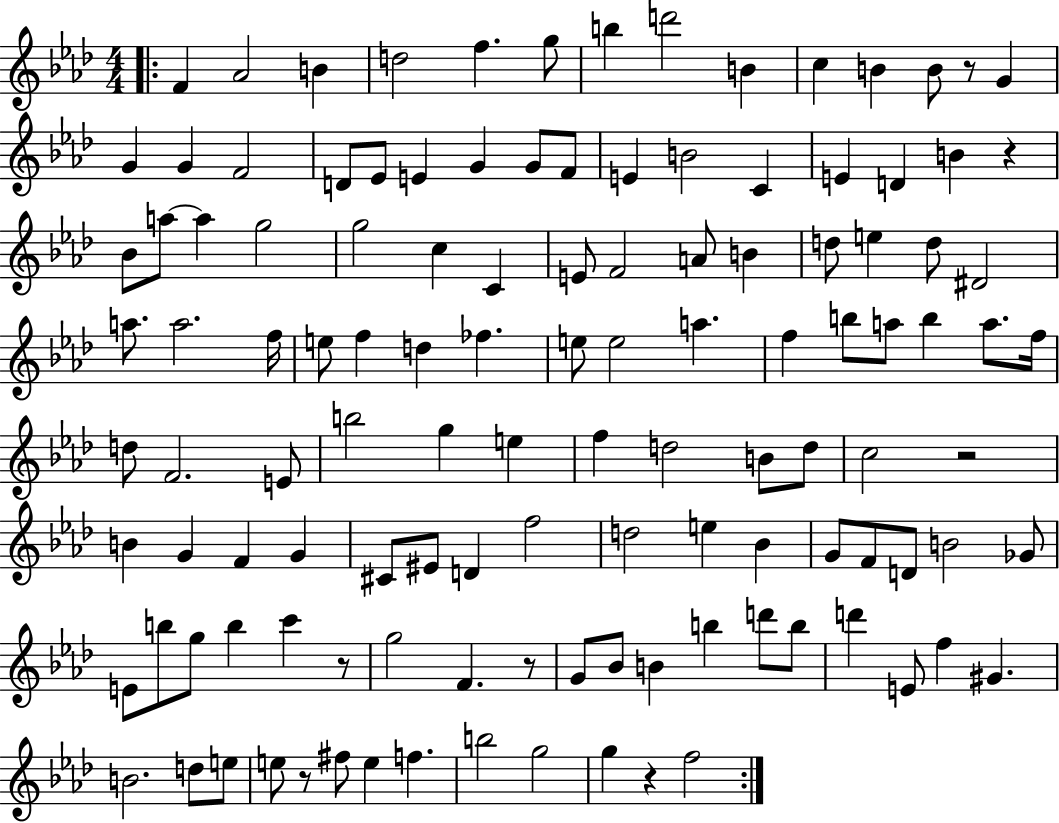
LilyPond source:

{
  \clef treble
  \numericTimeSignature
  \time 4/4
  \key aes \major
  \repeat volta 2 { \bar ".|:" f'4 aes'2 b'4 | d''2 f''4. g''8 | b''4 d'''2 b'4 | c''4 b'4 b'8 r8 g'4 | \break g'4 g'4 f'2 | d'8 ees'8 e'4 g'4 g'8 f'8 | e'4 b'2 c'4 | e'4 d'4 b'4 r4 | \break bes'8 a''8~ a''4 g''2 | g''2 c''4 c'4 | e'8 f'2 a'8 b'4 | d''8 e''4 d''8 dis'2 | \break a''8. a''2. f''16 | e''8 f''4 d''4 fes''4. | e''8 e''2 a''4. | f''4 b''8 a''8 b''4 a''8. f''16 | \break d''8 f'2. e'8 | b''2 g''4 e''4 | f''4 d''2 b'8 d''8 | c''2 r2 | \break b'4 g'4 f'4 g'4 | cis'8 eis'8 d'4 f''2 | d''2 e''4 bes'4 | g'8 f'8 d'8 b'2 ges'8 | \break e'8 b''8 g''8 b''4 c'''4 r8 | g''2 f'4. r8 | g'8 bes'8 b'4 b''4 d'''8 b''8 | d'''4 e'8 f''4 gis'4. | \break b'2. d''8 e''8 | e''8 r8 fis''8 e''4 f''4. | b''2 g''2 | g''4 r4 f''2 | \break }
}